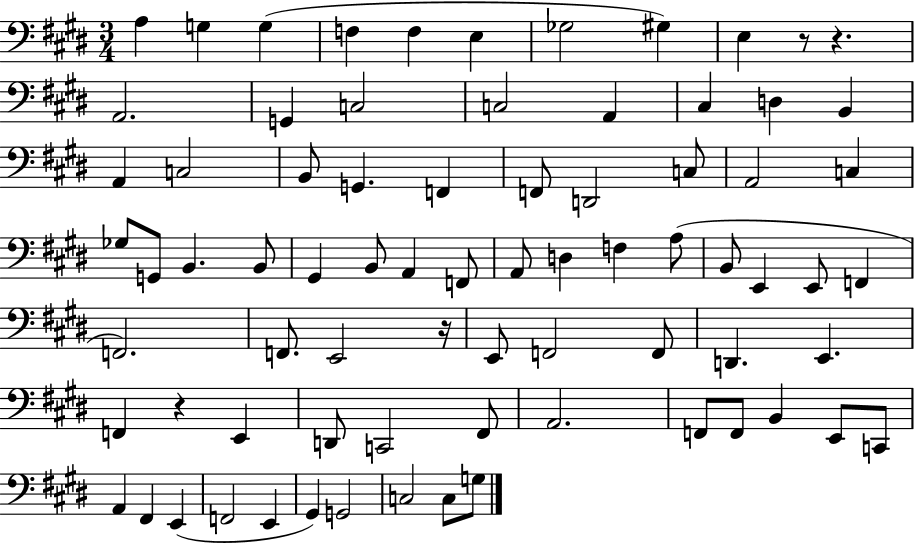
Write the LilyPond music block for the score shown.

{
  \clef bass
  \numericTimeSignature
  \time 3/4
  \key e \major
  a4 g4 g4( | f4 f4 e4 | ges2 gis4) | e4 r8 r4. | \break a,2. | g,4 c2 | c2 a,4 | cis4 d4 b,4 | \break a,4 c2 | b,8 g,4. f,4 | f,8 d,2 c8 | a,2 c4 | \break ges8 g,8 b,4. b,8 | gis,4 b,8 a,4 f,8 | a,8 d4 f4 a8( | b,8 e,4 e,8 f,4 | \break f,2.) | f,8. e,2 r16 | e,8 f,2 f,8 | d,4. e,4. | \break f,4 r4 e,4 | d,8 c,2 fis,8 | a,2. | f,8 f,8 b,4 e,8 c,8 | \break a,4 fis,4 e,4( | f,2 e,4 | gis,4) g,2 | c2 c8 g8 | \break \bar "|."
}